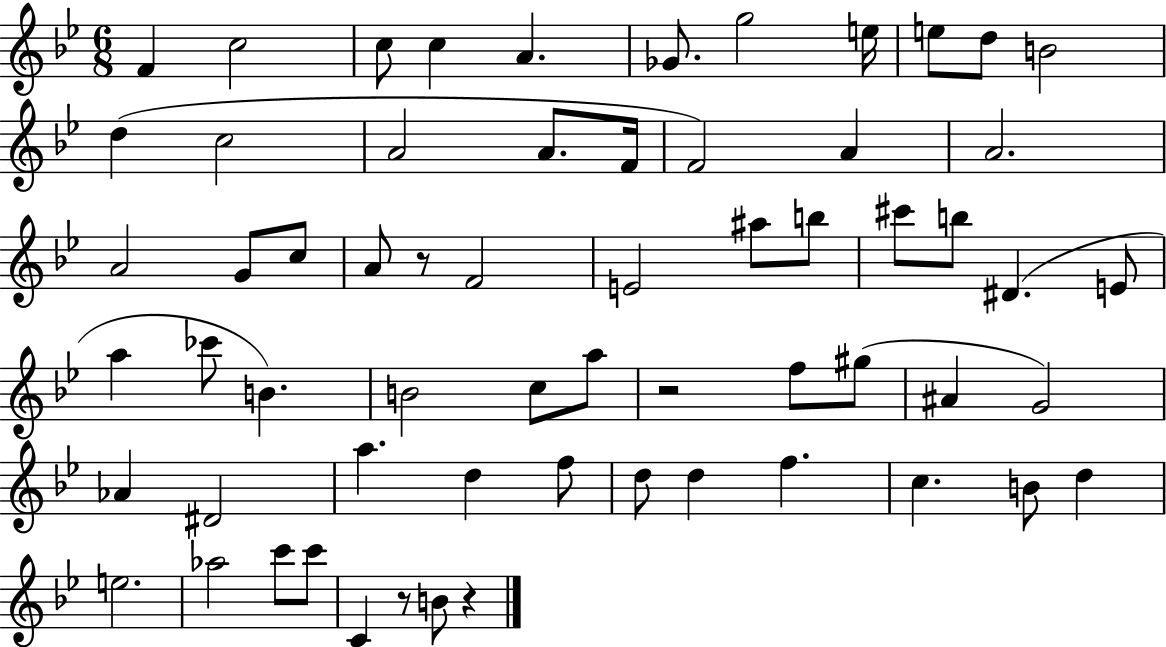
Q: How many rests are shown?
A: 4